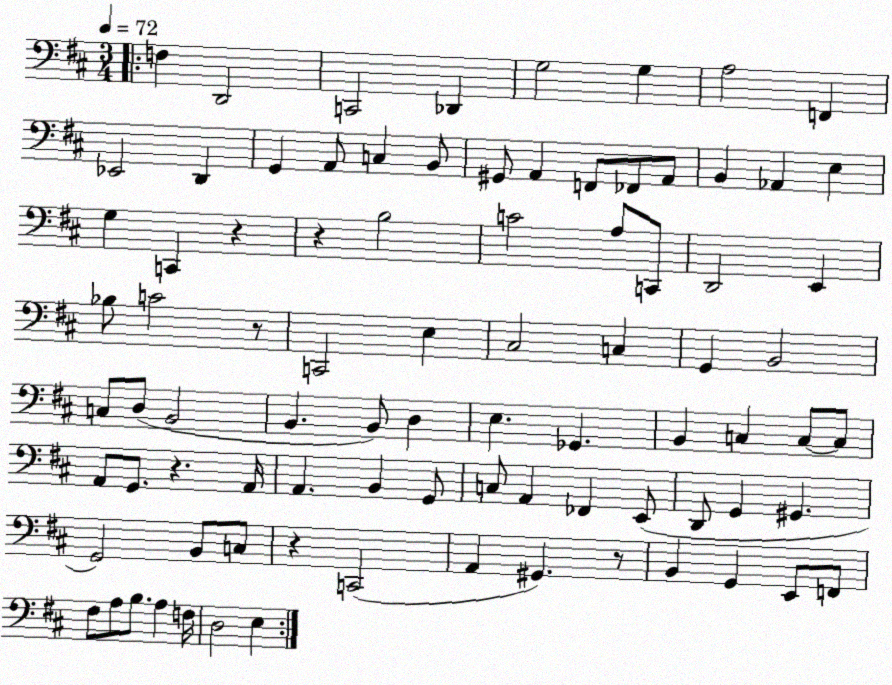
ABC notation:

X:1
T:
M:3/4
L:1/8
Q:1/4=72
K:D clef=bass
|: =F,2 D,,4 | =C,,4 _D,,2 | G,4 G,2 | A,4 =F,,2 |
_E,,4 D,,2 | G,,2 A,, =C,2 B,, | ^G,, A,,2 =F,, _F,, A,, | B,,2 _A,,2 E,2 |
G,2 =C,,2 z2 | z2 B,4 | =C4 A, =C,, | D,,4 E,,2 |
_B, =C4 z | =C,,4 E,2 | C,4 =C,2 | G,,2 B,,4 |
=C, (D, B,,4 | B,,3 B,,) D,2 | E,3 _G,,3 | B,,2 =C,2 =C,- =C, |
A,, G,,3/2 z3 A,,/2 | A,,3 B,,2 G,, | =C, A,,2 _F,,2 (E,, | D,, G,,2 ^G,,3 |
G,,4) B,, =C, | z2 (=C,,4 | A,,2 ^G,,3) z | B,,2 G,,2 E,, =F,, |
F, A, B,3/2 A,2 =F,/2 | D,4 E,2 :|